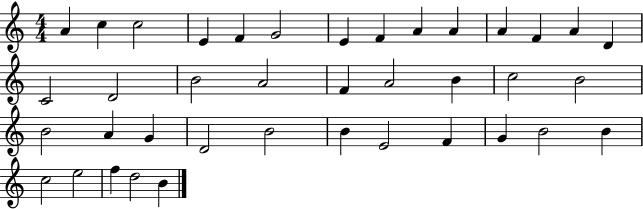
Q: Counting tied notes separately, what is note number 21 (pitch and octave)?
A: B4